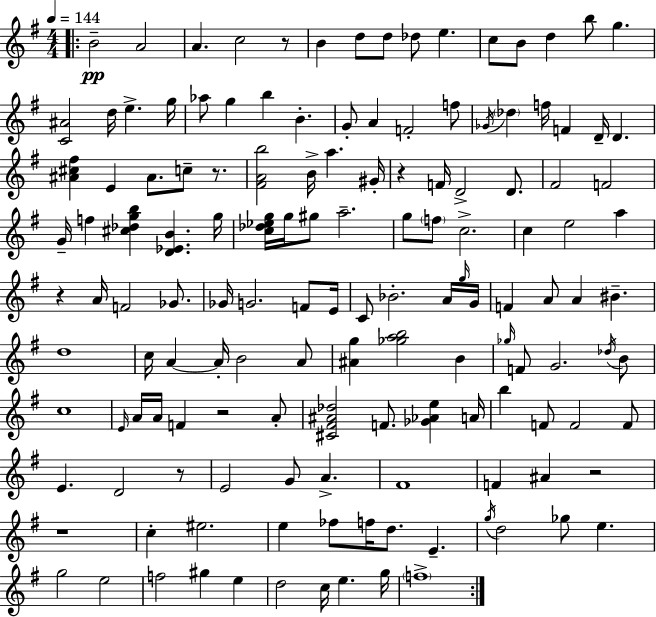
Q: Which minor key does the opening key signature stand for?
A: E minor